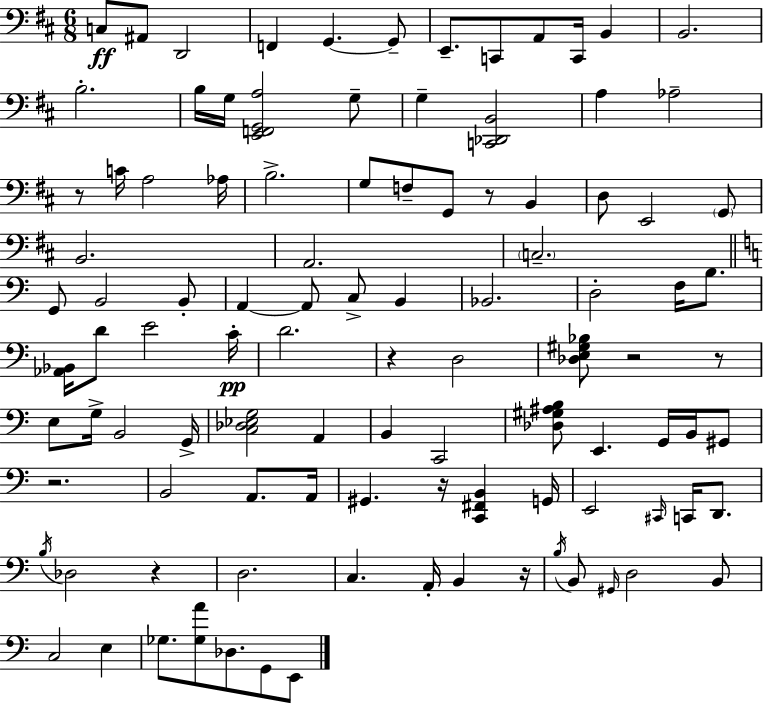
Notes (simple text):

C3/e A#2/e D2/h F2/q G2/q. G2/e E2/e. C2/e A2/e C2/s B2/q B2/h. B3/h. B3/s G3/s [E2,F2,G2,A3]/h G3/e G3/q [C2,Db2,B2]/h A3/q Ab3/h R/e C4/s A3/h Ab3/s B3/h. G3/e F3/e G2/e R/e B2/q D3/e E2/h G2/e B2/h. A2/h. C3/h. G2/e B2/h B2/e A2/q A2/e C3/e B2/q Bb2/h. D3/h F3/s B3/e. [Ab2,Bb2]/s D4/e E4/h C4/s D4/h. R/q D3/h [Db3,E3,G#3,Bb3]/e R/h R/e E3/e G3/s B2/h G2/s [C3,Db3,Eb3,G3]/h A2/q B2/q C2/h [Db3,G#3,A#3,B3]/e E2/q. G2/s B2/s G#2/e R/h. B2/h A2/e. A2/s G#2/q. R/s [C2,F#2,B2]/q G2/s E2/h {C#2/s} C2/s D2/e. {B3/s} Db3/h R/q D3/h. C3/q. A2/s B2/q R/s {B3/s} B2/e {G#2/s} D3/h B2/e C3/h E3/q Gb3/e. [Gb3,A4]/e Db3/e. G2/e E2/e